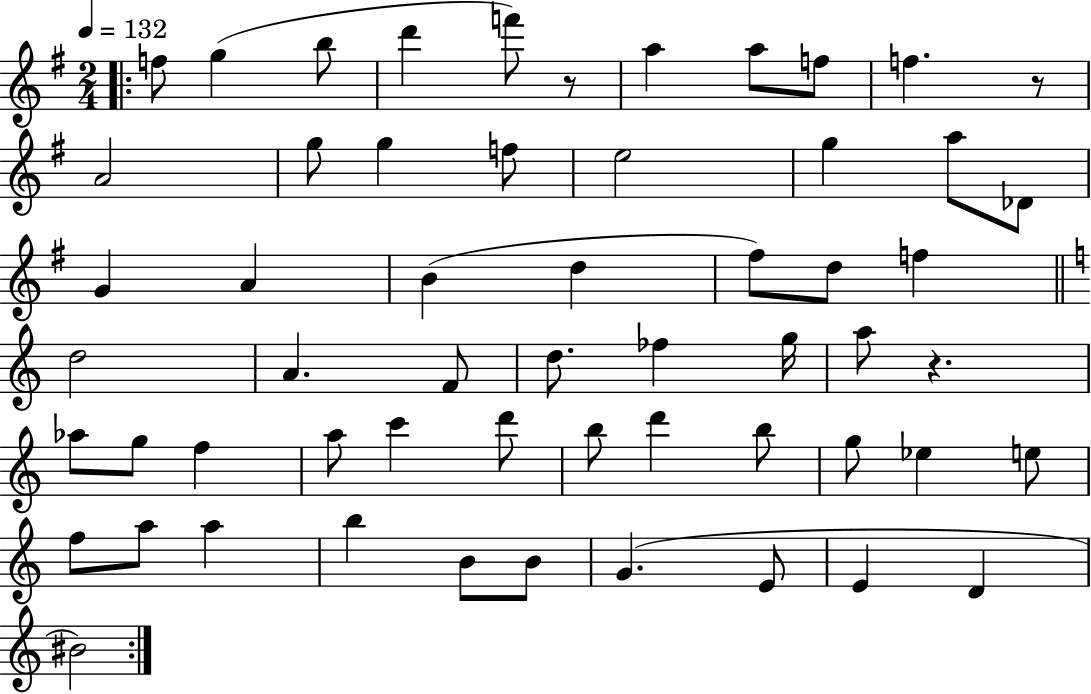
{
  \clef treble
  \numericTimeSignature
  \time 2/4
  \key g \major
  \tempo 4 = 132
  \repeat volta 2 { \bar ".|:" f''8 g''4( b''8 | d'''4 f'''8) r8 | a''4 a''8 f''8 | f''4. r8 | \break a'2 | g''8 g''4 f''8 | e''2 | g''4 a''8 des'8 | \break g'4 a'4 | b'4( d''4 | fis''8) d''8 f''4 | \bar "||" \break \key c \major d''2 | a'4. f'8 | d''8. fes''4 g''16 | a''8 r4. | \break aes''8 g''8 f''4 | a''8 c'''4 d'''8 | b''8 d'''4 b''8 | g''8 ees''4 e''8 | \break f''8 a''8 a''4 | b''4 b'8 b'8 | g'4.( e'8 | e'4 d'4 | \break bis'2) | }
}